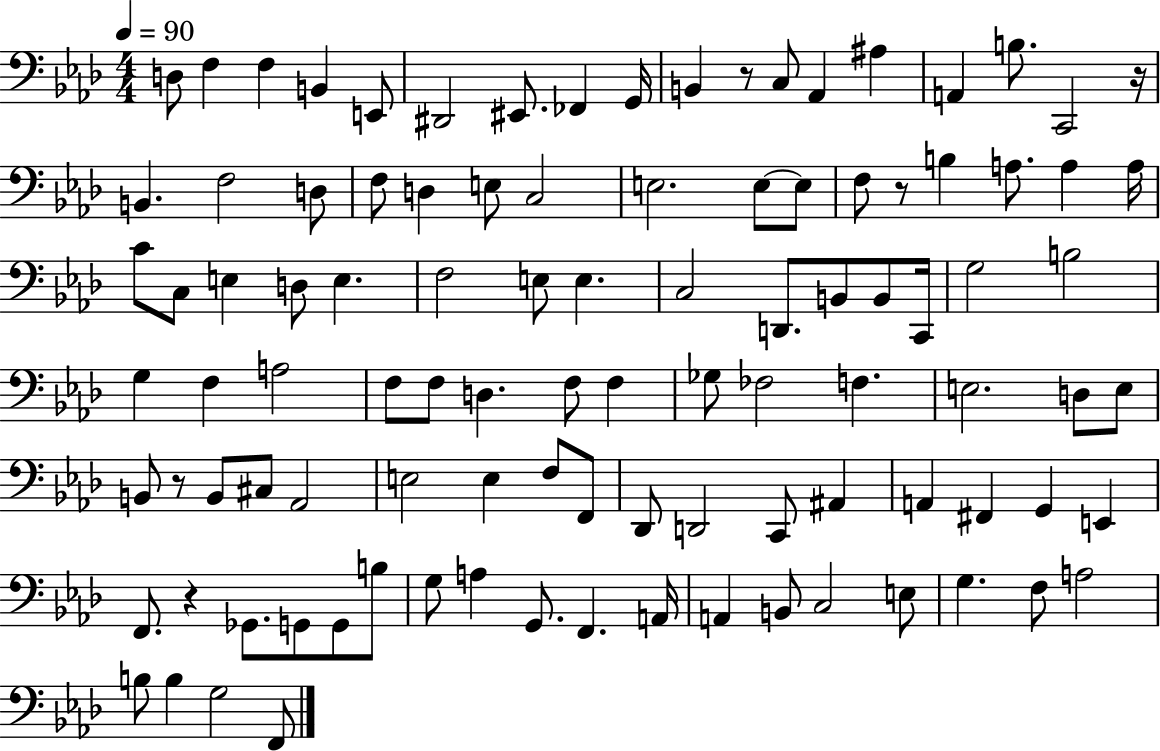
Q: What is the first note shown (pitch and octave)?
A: D3